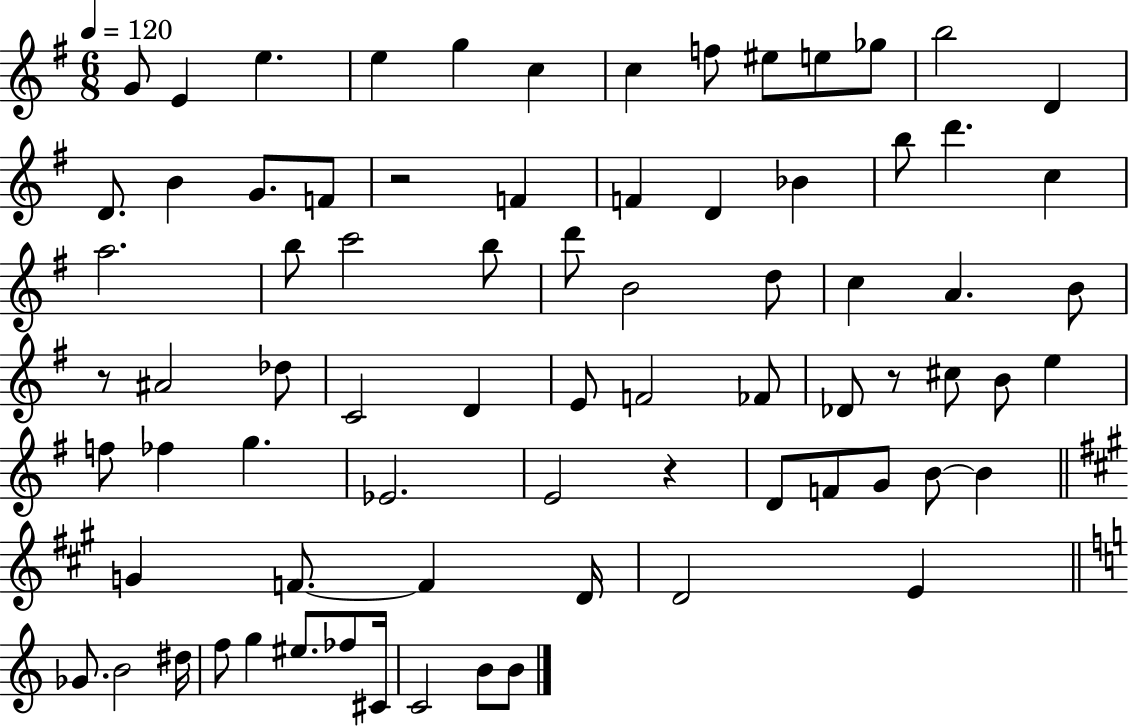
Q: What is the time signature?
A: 6/8